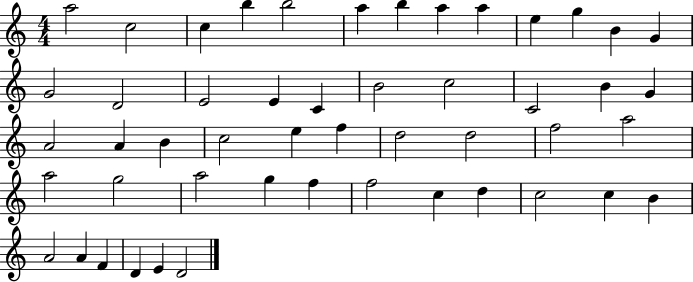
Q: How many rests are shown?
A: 0